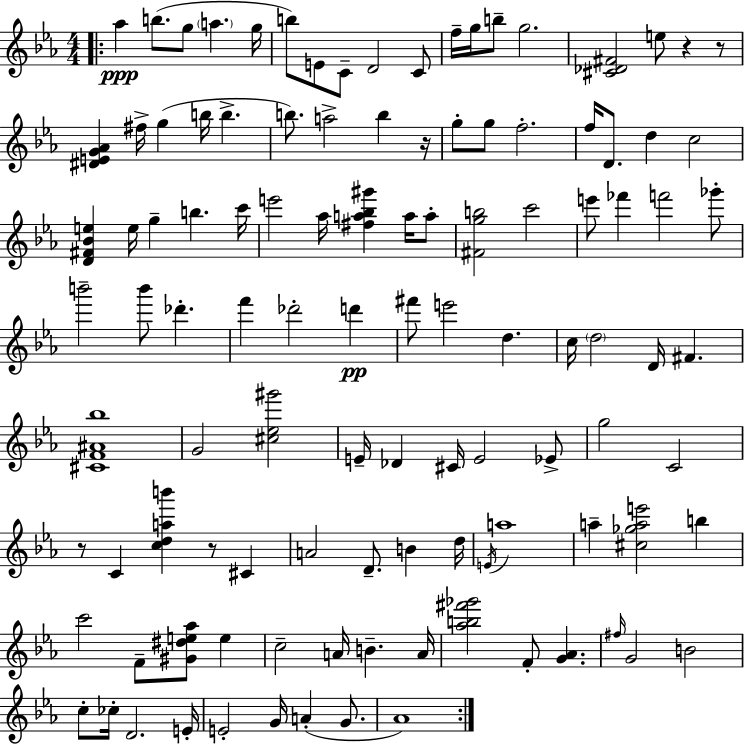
Ab5/q B5/e. G5/e A5/q. G5/s B5/e E4/e C4/e D4/h C4/e F5/s G5/s B5/e G5/h. [C#4,Db4,F#4]/h E5/e R/q R/e [D#4,E4,G4,Ab4]/q F#5/s G5/q B5/s B5/q. B5/e. A5/h B5/q R/s G5/e G5/e F5/h. F5/s D4/e. D5/q C5/h [D4,F#4,Bb4,E5]/q E5/s G5/q B5/q. C6/s E6/h Ab5/s [F#5,A5,Bb5,G#6]/q A5/s A5/e [F#4,G5,B5]/h C6/h E6/e Fb6/q F6/h Gb6/e B6/h B6/e Db6/q. F6/q Db6/h D6/q F#6/e E6/h D5/q. C5/s D5/h D4/s F#4/q. [C#4,F4,A#4,Bb5]/w G4/h [C#5,Eb5,G#6]/h E4/s Db4/q C#4/s E4/h Eb4/e G5/h C4/h R/e C4/q [C5,D5,A5,B6]/q R/e C#4/q A4/h D4/e. B4/q D5/s {E4/s} A5/w A5/q [C#5,Gb5,A5,E6]/h B5/q C6/h F4/e [G#4,D#5,E5,Ab5]/e E5/q C5/h A4/s B4/q. A4/s [Ab5,B5,F#6,Gb6]/h F4/e [G4,Ab4]/q. {F#5/s} G4/h B4/h C5/e Cb5/s D4/h. E4/s E4/h G4/s A4/q G4/e. Ab4/w